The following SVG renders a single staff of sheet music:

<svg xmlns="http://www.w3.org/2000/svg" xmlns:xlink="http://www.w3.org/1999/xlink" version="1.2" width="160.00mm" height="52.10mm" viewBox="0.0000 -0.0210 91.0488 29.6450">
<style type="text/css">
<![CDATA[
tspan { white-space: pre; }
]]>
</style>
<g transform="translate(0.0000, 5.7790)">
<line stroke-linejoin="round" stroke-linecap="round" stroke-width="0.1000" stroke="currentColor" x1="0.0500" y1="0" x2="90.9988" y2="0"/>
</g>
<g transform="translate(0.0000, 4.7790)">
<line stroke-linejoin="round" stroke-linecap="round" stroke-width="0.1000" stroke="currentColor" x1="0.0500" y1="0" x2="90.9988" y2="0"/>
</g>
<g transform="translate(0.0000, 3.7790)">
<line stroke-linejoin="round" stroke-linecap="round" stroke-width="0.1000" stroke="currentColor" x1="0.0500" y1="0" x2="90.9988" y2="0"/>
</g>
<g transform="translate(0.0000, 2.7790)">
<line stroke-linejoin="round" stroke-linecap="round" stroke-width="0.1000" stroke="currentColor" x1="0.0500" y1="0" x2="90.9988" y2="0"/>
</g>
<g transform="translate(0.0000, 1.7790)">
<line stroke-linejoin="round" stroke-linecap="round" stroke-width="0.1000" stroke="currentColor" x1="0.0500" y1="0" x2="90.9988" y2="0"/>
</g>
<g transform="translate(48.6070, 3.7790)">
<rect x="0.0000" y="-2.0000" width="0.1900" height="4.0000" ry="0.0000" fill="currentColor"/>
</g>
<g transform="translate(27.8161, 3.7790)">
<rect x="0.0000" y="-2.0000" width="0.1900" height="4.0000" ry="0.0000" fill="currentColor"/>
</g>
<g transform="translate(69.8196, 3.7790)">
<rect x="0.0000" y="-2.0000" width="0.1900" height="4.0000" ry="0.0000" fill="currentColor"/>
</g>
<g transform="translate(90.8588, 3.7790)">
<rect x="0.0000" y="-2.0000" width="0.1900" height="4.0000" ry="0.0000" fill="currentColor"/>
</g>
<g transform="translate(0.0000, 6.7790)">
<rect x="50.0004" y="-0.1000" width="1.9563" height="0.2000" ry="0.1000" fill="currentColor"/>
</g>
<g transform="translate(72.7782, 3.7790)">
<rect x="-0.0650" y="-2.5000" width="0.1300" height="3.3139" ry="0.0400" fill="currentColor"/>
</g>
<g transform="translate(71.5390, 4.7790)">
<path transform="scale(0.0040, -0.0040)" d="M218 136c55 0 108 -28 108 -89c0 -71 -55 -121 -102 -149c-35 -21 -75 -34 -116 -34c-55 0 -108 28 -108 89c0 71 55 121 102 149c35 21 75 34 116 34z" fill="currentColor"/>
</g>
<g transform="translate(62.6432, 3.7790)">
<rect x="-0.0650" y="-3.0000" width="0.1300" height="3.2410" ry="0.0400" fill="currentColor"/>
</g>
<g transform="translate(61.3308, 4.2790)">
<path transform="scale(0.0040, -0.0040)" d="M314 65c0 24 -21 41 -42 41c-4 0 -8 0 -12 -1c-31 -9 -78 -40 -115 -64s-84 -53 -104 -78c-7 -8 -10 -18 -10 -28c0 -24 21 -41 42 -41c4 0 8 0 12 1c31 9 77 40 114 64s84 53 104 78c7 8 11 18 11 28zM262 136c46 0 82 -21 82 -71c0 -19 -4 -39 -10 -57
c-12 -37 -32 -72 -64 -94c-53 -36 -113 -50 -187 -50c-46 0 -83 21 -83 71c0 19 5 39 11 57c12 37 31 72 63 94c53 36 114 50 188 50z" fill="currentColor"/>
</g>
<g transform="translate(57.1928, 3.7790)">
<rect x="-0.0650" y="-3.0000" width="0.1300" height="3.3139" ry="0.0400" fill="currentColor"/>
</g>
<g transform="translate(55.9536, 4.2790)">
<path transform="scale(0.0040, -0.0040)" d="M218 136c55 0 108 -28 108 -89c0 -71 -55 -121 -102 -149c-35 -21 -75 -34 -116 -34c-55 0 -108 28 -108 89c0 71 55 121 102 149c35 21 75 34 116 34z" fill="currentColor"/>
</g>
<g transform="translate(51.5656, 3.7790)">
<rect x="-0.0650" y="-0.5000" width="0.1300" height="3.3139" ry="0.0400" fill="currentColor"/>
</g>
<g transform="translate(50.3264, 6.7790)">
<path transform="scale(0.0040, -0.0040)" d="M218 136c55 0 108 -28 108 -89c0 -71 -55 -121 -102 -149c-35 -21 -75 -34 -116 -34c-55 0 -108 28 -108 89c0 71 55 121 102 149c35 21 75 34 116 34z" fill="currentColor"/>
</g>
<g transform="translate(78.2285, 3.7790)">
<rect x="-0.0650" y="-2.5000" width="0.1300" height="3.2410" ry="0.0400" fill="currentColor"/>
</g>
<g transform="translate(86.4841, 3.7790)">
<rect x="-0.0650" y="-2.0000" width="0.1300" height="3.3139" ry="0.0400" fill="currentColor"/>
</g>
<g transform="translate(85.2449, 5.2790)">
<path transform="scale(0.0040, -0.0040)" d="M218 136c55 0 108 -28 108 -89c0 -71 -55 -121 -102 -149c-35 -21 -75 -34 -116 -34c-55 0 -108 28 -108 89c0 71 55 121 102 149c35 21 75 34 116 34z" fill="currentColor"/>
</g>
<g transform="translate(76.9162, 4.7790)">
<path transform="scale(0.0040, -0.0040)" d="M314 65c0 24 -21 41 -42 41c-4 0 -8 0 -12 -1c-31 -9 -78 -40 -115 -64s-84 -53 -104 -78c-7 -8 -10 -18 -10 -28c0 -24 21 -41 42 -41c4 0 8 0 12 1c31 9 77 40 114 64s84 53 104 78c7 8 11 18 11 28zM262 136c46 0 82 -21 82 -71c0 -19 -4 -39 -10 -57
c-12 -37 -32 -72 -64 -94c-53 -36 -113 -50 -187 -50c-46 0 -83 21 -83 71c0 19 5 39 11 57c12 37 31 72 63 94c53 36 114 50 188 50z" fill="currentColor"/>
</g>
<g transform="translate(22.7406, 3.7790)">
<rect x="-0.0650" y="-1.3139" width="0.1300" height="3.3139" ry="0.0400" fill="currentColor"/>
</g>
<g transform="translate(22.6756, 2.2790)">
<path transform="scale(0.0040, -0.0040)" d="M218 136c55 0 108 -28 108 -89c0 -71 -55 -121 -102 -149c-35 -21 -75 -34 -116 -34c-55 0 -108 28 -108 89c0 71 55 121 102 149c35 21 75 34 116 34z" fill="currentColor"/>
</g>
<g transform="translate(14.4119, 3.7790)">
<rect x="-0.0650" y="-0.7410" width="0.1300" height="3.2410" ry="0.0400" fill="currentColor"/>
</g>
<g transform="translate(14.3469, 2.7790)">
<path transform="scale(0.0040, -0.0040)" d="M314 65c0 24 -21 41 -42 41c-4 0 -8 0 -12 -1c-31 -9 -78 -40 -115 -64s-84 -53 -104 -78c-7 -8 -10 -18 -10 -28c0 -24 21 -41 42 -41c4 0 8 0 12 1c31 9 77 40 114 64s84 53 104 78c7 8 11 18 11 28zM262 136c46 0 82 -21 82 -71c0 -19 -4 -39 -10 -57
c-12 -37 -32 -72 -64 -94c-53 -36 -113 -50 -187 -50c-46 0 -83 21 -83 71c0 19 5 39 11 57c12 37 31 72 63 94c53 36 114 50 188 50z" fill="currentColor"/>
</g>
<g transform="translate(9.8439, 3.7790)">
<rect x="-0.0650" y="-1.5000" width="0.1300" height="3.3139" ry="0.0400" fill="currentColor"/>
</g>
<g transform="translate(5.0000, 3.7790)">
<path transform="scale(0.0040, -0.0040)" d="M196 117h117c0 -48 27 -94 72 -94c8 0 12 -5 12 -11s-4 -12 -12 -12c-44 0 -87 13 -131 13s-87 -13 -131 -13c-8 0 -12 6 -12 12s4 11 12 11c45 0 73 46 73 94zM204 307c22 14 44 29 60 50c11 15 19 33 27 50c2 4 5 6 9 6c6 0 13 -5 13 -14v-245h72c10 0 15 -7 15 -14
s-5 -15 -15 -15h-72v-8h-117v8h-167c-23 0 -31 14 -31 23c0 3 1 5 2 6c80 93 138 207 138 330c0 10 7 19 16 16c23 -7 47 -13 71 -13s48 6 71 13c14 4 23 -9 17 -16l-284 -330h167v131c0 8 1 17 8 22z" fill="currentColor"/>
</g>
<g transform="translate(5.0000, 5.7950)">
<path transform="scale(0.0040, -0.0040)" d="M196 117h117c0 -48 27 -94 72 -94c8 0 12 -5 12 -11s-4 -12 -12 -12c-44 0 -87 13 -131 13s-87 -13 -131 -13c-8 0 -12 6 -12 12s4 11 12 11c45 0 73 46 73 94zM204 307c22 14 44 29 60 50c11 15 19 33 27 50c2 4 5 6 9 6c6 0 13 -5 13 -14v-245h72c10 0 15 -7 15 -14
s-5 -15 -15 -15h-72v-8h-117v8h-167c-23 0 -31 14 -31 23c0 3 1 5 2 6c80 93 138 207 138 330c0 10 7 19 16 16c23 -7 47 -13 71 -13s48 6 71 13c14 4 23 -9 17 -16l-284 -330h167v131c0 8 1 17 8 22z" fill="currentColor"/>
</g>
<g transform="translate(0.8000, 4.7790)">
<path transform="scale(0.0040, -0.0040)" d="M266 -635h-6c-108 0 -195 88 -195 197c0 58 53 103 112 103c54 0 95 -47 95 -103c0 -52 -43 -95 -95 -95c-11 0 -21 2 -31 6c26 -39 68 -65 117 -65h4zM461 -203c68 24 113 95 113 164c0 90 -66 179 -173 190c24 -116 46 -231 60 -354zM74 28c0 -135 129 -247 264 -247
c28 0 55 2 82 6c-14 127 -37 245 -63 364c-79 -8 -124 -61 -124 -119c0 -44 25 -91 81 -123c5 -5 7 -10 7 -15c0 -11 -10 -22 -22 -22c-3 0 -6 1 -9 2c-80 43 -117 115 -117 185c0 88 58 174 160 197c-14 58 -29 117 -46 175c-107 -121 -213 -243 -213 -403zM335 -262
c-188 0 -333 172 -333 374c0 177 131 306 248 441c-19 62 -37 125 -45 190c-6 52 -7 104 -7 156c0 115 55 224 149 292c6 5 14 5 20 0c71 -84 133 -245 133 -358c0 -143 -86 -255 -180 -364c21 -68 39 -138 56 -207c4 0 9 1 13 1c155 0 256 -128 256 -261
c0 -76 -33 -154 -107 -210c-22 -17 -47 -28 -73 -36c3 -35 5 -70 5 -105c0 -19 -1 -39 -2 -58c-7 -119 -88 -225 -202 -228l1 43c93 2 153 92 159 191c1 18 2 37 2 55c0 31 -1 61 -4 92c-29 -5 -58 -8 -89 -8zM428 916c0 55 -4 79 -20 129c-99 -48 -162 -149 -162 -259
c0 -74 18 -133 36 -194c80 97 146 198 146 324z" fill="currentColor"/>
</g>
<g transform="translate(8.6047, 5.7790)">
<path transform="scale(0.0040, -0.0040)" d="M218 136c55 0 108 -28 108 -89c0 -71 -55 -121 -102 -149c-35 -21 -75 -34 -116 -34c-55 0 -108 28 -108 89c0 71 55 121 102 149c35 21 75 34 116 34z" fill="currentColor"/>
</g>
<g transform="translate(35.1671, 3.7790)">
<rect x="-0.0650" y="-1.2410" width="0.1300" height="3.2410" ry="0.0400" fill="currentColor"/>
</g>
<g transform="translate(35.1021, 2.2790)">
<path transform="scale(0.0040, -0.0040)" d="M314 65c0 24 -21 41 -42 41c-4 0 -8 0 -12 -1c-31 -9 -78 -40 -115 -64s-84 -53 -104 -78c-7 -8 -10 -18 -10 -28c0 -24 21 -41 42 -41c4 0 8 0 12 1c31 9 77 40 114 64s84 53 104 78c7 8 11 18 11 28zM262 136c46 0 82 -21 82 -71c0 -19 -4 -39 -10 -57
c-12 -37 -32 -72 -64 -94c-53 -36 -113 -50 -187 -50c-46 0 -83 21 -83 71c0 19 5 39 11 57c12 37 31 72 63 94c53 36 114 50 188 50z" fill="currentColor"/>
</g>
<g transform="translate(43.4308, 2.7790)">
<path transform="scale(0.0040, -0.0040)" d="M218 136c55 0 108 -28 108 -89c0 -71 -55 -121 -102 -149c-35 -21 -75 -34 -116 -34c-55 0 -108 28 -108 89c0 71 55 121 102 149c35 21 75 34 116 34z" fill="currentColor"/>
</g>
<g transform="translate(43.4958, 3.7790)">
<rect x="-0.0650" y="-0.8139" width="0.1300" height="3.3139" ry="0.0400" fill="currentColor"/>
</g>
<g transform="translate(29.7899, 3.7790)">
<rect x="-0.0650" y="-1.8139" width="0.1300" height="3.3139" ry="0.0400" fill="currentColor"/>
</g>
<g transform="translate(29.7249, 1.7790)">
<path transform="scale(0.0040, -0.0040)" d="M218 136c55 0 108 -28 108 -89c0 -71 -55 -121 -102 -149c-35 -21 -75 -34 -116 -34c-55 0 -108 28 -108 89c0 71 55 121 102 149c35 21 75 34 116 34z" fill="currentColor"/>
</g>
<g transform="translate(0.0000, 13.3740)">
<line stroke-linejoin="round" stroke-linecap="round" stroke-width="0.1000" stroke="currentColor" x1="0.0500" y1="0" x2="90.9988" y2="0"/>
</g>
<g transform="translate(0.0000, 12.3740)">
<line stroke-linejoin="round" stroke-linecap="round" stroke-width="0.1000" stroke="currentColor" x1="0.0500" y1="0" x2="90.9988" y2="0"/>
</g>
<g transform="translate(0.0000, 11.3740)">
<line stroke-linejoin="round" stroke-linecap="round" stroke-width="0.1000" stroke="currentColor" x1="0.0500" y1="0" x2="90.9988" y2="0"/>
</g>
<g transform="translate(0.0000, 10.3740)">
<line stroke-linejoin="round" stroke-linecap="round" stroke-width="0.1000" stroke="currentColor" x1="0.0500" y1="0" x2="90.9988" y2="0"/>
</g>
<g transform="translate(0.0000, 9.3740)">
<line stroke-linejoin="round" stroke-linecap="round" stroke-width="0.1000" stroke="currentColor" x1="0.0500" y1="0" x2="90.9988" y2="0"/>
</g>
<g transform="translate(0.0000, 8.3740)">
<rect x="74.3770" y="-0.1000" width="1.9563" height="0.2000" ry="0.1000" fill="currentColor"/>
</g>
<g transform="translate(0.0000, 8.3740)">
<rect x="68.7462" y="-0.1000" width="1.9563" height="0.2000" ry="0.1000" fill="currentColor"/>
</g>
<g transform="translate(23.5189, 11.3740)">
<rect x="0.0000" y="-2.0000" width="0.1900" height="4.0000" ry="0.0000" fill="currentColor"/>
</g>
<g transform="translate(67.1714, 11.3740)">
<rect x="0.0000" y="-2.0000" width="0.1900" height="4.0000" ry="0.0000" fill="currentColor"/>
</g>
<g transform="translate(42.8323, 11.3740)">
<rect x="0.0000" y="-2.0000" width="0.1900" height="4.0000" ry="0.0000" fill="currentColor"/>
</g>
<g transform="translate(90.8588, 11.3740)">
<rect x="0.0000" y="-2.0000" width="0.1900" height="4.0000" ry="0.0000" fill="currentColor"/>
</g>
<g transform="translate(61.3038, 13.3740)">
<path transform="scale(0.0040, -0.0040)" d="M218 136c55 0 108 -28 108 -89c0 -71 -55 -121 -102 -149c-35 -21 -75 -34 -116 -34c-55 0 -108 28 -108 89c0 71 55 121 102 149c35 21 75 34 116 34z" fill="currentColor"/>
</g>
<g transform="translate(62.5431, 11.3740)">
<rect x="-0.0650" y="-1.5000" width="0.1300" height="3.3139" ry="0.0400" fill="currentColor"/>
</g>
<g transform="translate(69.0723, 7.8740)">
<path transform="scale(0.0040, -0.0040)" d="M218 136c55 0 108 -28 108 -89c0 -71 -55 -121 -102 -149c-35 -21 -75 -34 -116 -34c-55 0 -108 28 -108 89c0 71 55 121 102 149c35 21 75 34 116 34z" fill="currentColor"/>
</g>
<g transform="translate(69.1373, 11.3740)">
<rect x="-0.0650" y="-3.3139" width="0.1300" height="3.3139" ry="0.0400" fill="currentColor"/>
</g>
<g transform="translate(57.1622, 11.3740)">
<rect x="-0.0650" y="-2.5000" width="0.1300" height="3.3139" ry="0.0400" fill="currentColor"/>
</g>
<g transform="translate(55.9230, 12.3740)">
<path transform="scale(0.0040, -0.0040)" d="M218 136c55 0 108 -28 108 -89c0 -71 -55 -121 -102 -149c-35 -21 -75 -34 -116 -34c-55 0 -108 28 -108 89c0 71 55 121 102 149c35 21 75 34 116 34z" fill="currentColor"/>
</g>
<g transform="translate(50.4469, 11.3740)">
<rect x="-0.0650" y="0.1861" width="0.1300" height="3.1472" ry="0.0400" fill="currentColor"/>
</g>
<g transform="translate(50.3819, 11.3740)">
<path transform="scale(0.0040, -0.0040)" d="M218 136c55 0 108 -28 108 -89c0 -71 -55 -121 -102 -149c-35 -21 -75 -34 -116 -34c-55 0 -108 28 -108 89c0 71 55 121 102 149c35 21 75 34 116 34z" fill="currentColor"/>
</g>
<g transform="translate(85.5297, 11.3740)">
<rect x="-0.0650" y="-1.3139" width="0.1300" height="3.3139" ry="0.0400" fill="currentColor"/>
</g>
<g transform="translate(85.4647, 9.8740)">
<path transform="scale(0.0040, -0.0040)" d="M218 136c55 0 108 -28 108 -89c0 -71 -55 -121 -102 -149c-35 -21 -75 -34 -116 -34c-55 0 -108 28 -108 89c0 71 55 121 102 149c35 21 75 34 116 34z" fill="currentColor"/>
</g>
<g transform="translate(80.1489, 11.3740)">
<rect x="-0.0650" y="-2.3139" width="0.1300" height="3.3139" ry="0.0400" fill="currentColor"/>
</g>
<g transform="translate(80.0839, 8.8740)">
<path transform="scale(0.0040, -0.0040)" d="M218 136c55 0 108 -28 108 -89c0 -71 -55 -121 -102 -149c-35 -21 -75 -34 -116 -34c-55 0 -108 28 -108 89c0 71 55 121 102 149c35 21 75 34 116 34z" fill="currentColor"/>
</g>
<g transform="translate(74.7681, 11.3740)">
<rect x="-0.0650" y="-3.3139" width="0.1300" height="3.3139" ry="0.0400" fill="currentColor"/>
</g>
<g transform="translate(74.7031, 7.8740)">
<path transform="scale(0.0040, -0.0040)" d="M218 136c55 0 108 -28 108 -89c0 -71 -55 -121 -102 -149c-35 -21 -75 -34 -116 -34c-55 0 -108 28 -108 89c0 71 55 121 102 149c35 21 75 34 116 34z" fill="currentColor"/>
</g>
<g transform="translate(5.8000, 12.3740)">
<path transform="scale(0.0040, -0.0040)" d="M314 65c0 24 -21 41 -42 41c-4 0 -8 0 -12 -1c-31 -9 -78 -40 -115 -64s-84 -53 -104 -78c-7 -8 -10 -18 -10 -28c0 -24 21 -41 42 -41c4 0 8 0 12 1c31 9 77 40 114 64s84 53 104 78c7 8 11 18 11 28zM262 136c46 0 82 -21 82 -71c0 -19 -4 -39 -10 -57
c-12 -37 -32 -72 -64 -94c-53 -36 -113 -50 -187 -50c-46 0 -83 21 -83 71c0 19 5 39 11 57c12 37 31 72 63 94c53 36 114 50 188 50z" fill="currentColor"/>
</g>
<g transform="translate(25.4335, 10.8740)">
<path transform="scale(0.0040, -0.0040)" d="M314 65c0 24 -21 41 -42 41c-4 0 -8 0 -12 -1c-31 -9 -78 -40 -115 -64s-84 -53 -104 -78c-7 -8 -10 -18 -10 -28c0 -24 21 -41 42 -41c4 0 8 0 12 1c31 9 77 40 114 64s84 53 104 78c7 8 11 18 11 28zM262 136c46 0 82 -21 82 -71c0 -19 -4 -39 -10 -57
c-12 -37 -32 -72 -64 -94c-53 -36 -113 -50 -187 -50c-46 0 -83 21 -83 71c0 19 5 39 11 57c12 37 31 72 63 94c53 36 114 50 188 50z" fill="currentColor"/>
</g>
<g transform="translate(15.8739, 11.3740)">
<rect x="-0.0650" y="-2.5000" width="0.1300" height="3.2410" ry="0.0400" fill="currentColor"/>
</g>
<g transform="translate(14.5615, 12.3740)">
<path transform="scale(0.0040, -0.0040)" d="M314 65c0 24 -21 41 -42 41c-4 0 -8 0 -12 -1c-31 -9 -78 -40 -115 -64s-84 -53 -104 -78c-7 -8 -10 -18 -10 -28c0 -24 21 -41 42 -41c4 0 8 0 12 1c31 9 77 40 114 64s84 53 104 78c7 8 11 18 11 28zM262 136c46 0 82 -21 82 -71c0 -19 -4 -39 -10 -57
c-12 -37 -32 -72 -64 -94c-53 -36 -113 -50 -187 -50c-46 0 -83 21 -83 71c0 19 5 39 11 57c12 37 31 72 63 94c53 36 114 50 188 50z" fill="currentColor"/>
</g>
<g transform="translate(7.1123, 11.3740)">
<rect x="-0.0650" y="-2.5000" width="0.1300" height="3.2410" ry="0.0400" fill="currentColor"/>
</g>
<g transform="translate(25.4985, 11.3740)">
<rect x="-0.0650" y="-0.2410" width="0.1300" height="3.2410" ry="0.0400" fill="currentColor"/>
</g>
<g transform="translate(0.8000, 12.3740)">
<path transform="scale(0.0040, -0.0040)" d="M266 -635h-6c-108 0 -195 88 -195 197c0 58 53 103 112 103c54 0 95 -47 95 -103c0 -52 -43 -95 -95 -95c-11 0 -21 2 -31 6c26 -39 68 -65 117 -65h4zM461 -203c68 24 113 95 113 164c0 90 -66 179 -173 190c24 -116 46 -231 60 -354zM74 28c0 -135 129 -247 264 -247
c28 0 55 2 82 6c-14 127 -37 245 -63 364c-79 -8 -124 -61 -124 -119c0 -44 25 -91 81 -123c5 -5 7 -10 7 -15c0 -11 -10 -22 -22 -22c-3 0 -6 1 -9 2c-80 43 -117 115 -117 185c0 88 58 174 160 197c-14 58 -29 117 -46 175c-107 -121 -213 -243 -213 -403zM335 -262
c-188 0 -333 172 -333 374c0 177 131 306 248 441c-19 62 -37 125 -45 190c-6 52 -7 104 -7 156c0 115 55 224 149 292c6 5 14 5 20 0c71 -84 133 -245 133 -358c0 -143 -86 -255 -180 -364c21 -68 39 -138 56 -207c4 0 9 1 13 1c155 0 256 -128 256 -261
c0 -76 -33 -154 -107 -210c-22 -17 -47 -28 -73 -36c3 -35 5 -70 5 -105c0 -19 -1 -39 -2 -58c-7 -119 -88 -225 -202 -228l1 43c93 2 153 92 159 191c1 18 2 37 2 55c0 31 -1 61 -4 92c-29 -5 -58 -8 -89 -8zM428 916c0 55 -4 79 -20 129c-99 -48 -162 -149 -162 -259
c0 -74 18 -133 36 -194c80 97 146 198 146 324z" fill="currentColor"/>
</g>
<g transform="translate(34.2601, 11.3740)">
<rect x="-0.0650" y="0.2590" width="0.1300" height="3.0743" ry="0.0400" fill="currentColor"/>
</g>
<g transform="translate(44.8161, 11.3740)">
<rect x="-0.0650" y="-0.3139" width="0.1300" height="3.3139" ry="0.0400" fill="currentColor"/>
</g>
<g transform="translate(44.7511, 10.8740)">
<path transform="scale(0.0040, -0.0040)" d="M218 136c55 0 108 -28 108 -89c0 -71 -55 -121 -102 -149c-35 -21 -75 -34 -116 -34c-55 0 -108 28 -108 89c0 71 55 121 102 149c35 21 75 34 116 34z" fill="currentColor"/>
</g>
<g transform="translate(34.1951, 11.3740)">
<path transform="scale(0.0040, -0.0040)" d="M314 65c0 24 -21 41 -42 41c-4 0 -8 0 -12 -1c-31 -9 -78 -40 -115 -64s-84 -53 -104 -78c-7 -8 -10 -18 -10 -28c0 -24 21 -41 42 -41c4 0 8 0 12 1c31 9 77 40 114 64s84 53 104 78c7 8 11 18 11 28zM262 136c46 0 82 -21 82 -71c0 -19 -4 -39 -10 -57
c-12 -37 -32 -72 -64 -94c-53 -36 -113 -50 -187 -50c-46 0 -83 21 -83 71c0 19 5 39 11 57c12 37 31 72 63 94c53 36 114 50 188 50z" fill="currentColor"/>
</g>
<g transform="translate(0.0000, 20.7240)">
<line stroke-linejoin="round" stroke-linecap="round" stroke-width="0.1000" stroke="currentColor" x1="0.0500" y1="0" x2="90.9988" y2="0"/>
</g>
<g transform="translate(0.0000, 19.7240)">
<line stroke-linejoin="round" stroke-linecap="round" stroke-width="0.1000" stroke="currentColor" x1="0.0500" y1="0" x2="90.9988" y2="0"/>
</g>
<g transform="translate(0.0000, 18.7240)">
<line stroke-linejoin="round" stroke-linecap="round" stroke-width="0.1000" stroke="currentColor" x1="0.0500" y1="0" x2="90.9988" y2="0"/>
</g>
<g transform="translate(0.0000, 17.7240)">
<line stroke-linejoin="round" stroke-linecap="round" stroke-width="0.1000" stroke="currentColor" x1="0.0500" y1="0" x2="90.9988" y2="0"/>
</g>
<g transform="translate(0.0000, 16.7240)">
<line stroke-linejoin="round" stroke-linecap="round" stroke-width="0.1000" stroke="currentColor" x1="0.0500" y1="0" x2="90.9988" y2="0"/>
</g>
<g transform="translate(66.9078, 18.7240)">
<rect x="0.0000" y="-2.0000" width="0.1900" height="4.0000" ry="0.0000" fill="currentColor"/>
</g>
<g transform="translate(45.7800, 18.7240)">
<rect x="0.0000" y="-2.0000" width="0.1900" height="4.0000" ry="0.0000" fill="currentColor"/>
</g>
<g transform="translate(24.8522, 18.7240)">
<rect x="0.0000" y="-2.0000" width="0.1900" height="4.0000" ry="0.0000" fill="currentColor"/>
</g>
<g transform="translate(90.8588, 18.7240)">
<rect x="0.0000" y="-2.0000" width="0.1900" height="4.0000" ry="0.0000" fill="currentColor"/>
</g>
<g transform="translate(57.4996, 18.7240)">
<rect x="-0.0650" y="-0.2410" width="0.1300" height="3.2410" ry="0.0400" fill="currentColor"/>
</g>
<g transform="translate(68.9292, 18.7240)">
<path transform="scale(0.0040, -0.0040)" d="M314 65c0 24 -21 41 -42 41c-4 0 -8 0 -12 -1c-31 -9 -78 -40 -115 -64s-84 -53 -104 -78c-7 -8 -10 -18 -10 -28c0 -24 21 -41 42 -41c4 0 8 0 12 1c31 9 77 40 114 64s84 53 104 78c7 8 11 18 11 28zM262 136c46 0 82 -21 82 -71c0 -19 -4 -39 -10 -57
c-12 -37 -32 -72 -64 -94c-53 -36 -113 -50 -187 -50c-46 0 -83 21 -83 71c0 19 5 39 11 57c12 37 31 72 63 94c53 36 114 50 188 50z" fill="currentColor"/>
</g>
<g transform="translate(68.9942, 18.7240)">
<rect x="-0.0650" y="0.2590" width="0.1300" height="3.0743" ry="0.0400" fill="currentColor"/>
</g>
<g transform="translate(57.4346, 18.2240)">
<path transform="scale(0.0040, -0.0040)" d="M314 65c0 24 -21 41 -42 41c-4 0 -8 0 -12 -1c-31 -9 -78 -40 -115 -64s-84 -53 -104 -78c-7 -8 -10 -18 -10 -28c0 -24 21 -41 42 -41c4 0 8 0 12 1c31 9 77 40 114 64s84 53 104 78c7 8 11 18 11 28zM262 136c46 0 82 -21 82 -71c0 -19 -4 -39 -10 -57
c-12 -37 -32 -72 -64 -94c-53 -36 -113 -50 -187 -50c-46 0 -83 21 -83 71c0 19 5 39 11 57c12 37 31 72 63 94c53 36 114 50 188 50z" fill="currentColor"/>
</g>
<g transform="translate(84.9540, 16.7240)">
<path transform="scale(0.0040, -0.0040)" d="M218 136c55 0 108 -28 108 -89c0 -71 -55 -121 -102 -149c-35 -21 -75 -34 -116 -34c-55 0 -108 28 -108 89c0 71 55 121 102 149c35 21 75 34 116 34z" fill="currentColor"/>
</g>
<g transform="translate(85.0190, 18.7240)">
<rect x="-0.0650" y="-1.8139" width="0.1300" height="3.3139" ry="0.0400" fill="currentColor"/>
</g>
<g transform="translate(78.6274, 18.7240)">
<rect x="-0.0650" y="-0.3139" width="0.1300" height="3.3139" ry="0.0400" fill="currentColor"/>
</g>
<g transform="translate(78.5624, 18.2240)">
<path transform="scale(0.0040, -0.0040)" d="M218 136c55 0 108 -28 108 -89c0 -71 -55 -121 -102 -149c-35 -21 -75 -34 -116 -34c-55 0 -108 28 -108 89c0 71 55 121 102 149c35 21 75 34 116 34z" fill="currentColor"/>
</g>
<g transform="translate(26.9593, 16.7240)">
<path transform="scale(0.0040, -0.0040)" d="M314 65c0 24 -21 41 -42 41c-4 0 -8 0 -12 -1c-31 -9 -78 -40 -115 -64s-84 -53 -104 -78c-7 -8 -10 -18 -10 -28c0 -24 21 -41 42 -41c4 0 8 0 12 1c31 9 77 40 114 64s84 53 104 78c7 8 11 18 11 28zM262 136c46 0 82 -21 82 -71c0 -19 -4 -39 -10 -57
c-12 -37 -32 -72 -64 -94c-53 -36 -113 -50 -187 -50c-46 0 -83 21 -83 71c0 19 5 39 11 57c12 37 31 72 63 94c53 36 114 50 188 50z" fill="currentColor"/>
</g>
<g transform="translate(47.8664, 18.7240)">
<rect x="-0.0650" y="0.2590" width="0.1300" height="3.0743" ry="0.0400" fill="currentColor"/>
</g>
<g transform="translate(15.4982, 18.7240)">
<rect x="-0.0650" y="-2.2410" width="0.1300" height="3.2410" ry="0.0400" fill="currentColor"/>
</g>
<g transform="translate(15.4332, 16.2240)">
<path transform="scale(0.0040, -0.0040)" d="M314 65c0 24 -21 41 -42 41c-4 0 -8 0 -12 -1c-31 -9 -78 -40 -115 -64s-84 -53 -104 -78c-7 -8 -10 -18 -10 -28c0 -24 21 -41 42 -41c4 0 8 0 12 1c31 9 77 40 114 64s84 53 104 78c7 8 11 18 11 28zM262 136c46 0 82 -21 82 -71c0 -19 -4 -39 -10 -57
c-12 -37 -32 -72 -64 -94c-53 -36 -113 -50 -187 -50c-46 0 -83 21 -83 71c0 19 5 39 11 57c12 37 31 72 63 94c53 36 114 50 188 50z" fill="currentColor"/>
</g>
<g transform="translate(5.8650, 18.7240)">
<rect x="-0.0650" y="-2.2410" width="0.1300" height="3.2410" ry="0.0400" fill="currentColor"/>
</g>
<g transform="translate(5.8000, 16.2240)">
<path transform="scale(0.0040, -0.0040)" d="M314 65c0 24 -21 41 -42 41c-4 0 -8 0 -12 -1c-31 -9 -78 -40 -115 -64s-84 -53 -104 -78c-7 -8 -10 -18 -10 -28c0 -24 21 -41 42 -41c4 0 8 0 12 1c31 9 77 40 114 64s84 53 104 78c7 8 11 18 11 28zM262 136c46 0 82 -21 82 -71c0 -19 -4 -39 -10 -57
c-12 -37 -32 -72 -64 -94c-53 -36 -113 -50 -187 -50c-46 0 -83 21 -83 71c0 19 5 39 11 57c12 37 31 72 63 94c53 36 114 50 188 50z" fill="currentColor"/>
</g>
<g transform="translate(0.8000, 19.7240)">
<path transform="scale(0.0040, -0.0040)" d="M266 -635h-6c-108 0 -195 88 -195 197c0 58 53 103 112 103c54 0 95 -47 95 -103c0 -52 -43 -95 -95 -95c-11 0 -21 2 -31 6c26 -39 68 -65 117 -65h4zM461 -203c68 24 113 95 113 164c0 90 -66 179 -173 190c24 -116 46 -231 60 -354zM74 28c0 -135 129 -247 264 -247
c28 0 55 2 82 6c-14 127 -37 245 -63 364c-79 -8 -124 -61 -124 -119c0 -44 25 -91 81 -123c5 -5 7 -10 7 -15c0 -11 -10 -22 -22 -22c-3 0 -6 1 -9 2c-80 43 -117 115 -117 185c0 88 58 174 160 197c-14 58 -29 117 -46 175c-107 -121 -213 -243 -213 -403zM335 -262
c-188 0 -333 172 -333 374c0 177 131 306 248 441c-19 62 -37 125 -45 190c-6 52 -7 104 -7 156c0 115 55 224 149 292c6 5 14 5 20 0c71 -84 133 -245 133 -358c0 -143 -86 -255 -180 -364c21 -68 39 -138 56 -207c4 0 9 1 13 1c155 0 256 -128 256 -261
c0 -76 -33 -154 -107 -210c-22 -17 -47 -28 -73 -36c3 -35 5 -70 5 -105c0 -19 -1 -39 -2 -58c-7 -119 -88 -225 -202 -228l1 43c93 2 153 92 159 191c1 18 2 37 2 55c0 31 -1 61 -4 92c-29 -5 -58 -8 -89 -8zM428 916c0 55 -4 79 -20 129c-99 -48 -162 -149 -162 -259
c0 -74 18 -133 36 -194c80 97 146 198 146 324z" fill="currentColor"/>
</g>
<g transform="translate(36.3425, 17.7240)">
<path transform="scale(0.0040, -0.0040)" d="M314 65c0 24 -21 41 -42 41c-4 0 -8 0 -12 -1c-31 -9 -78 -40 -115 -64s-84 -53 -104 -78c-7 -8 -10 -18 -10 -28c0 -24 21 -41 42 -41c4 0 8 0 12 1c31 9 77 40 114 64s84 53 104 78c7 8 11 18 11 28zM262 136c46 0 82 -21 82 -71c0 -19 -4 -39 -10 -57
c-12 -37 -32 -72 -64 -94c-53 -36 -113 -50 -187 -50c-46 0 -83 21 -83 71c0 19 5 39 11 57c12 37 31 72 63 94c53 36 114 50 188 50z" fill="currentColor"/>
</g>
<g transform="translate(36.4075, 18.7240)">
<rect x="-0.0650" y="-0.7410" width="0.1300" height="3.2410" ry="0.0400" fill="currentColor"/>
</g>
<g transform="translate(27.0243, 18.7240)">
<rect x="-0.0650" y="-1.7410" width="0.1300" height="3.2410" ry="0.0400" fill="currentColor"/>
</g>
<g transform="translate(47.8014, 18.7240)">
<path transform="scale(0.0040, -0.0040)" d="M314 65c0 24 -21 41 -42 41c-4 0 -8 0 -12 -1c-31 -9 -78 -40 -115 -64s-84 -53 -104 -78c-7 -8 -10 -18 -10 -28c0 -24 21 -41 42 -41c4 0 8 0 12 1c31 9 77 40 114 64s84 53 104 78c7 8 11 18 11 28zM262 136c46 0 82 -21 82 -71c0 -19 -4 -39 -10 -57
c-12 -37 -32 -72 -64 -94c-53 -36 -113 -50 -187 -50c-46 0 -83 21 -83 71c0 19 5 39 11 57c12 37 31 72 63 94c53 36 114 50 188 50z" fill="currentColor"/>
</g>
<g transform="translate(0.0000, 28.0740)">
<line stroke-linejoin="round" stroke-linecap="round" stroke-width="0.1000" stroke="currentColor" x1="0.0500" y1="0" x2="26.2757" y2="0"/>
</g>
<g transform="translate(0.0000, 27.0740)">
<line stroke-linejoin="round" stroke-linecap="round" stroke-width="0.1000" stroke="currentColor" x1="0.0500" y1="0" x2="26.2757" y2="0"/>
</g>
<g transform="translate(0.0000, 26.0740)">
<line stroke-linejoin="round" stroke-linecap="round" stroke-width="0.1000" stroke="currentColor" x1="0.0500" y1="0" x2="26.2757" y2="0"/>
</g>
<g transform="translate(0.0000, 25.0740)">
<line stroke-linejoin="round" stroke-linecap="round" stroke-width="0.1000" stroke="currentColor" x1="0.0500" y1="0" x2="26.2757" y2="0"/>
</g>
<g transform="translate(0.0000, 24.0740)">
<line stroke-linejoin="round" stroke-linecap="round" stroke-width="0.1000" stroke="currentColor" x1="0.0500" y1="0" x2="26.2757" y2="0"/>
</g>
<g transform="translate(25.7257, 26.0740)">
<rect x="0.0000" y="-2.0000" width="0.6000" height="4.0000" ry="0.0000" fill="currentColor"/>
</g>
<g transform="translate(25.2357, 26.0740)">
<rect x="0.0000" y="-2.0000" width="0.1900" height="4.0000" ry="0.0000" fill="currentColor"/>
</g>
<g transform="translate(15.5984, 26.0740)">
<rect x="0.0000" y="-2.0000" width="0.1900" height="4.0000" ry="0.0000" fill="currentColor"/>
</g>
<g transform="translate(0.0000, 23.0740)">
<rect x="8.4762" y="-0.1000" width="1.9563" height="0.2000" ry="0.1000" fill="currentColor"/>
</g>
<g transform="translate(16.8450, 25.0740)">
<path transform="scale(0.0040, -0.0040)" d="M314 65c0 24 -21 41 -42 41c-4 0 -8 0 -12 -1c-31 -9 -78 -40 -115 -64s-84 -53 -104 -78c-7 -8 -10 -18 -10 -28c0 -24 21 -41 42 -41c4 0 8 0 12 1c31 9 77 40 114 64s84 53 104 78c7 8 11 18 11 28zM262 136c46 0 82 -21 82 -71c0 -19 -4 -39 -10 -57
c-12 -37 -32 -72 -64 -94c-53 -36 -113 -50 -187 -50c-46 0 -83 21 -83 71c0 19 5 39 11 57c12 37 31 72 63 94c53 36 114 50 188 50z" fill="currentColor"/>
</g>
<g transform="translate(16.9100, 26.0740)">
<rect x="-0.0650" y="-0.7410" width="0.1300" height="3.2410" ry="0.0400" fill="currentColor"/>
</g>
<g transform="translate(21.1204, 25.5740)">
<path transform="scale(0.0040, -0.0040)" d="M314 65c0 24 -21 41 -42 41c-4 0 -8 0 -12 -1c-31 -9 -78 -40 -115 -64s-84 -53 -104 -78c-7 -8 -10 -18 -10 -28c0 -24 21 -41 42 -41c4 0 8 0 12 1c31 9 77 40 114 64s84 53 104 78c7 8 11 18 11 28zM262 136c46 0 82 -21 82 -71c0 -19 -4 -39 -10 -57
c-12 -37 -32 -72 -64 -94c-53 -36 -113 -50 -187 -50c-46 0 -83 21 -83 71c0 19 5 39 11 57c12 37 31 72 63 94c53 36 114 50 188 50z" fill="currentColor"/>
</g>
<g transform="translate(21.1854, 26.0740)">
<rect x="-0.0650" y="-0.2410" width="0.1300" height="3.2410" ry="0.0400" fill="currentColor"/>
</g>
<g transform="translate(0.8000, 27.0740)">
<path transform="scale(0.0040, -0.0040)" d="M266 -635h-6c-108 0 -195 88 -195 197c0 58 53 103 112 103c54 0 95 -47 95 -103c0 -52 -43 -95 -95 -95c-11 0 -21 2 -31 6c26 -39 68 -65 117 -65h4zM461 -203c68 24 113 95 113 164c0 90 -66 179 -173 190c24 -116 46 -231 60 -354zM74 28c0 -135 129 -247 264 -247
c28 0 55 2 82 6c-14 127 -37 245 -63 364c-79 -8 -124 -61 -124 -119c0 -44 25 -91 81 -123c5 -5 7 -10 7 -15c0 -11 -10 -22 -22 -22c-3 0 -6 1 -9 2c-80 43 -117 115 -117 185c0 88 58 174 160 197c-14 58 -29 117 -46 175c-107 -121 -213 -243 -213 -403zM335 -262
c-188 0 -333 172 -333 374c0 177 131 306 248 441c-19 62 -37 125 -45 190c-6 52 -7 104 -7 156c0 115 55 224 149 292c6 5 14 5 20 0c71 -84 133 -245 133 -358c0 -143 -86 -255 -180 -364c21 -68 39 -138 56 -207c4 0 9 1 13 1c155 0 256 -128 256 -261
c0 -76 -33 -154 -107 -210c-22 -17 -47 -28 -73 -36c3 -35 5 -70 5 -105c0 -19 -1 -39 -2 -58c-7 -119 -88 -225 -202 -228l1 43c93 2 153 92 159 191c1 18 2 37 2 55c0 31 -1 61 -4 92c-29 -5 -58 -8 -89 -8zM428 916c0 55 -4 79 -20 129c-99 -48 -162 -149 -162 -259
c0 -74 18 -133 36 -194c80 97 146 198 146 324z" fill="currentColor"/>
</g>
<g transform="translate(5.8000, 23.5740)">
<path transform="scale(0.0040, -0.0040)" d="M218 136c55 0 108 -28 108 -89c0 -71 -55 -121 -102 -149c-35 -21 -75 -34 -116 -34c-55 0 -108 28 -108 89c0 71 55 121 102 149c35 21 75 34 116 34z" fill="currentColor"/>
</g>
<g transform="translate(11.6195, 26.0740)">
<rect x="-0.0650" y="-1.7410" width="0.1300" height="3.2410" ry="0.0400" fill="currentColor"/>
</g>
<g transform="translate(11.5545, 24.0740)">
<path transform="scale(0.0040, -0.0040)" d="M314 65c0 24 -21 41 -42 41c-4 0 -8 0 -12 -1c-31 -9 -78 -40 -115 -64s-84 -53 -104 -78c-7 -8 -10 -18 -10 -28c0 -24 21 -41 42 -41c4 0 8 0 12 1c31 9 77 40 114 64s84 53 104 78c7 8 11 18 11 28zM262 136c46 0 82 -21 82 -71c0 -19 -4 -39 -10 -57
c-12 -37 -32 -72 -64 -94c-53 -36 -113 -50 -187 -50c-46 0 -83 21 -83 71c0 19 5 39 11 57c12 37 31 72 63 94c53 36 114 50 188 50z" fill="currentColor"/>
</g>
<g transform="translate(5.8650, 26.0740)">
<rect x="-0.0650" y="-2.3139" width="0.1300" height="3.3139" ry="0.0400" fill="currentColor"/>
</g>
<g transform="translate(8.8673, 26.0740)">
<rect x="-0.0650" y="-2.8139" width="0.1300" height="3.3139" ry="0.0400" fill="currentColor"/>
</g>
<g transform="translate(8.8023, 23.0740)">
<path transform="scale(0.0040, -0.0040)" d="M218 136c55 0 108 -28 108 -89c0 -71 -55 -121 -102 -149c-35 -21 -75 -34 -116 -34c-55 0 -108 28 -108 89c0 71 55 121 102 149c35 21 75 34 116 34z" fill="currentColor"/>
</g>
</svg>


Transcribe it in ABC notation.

X:1
T:
M:4/4
L:1/8
K:C
E2 d4 e2 | f2 e4 d2 | C2 A2 A4 | G2 G4 F2 |
G4 G4 | c4 B4 | c2 B2 G2 E2 | b2 b2 g2 e2 |
g4 g4 | f4 d4 | B4 c4 | B4 c2 f2 |
g2 a2 f4 | d4 c4 |]